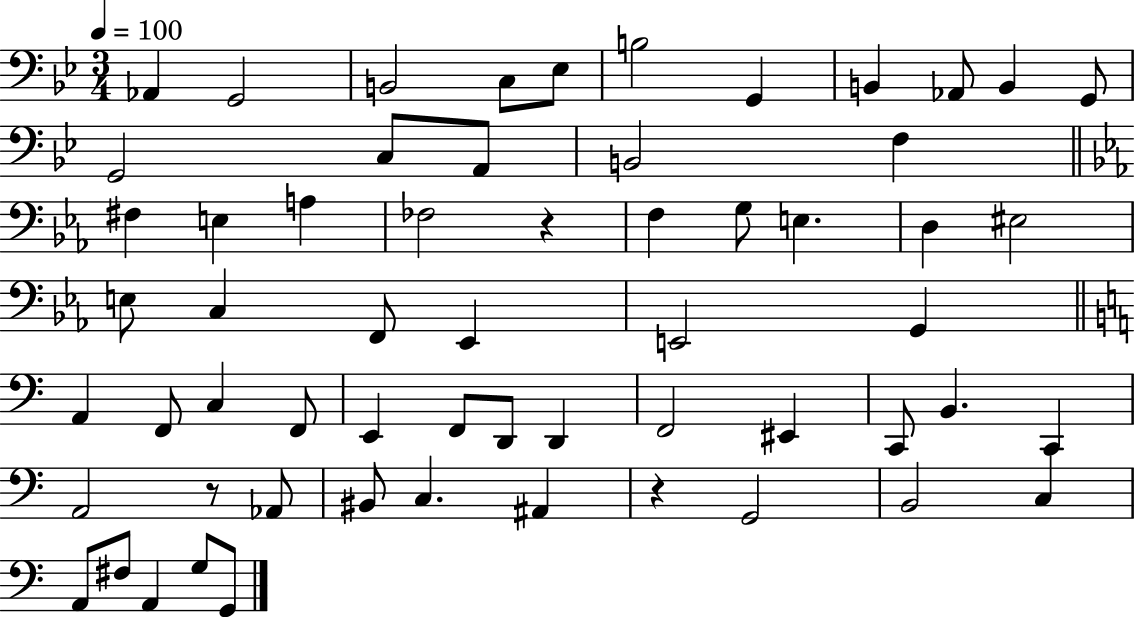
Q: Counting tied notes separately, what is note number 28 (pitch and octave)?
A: F2